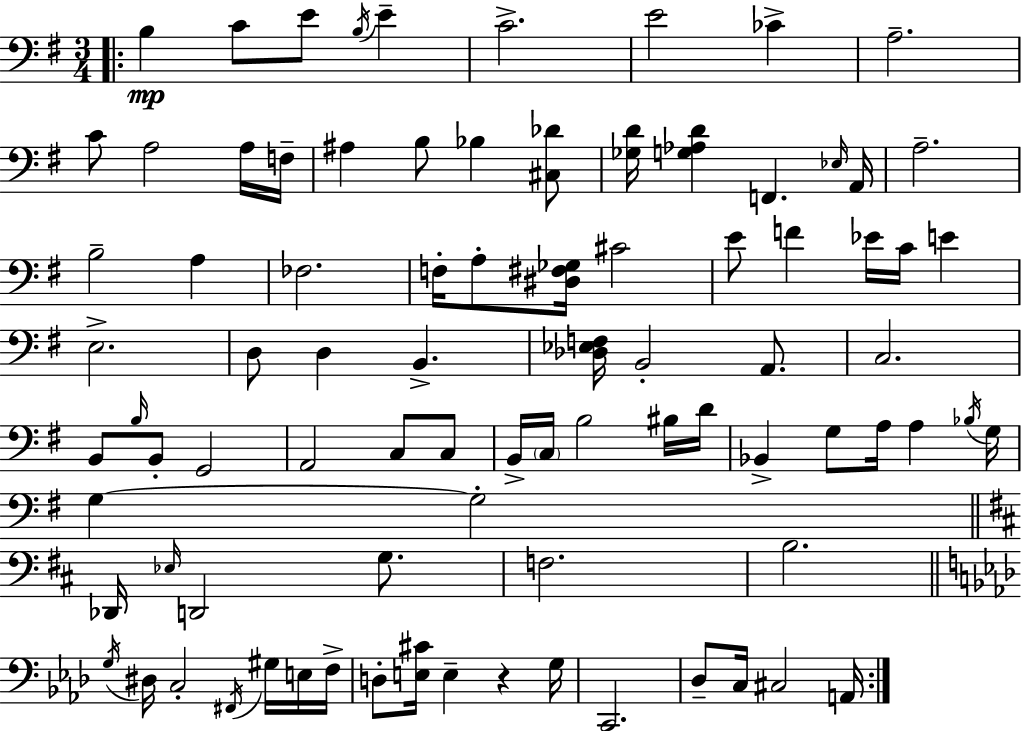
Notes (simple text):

B3/q C4/e E4/e {B3/s} E4/q C4/h. E4/h Cb4/q A3/h. C4/e A3/h A3/s F3/s A#3/q B3/e Bb3/q [C#3,Db4]/e [Gb3,D4]/s [G3,Ab3,D4]/q F2/q. {Eb3/s} A2/s A3/h. B3/h A3/q Fb3/h. F3/s A3/e [D#3,F#3,Gb3]/s C#4/h E4/e F4/q Eb4/s C4/s E4/q E3/h. D3/e D3/q B2/q. [Db3,Eb3,F3]/s B2/h A2/e. C3/h. B2/e {B3/s} B2/e G2/h A2/h C3/e C3/e B2/s C3/s B3/h B#3/s D4/s Bb2/q G3/e A3/s A3/q {Bb3/s} G3/s G3/q G3/h Db2/s {Eb3/s} D2/h G3/e. F3/h. B3/h. {G3/s} D#3/s C3/h {F#2/s} G#3/s E3/s F3/s D3/e [E3,C#4]/s E3/q R/q G3/s C2/h. Db3/e C3/s C#3/h A2/s